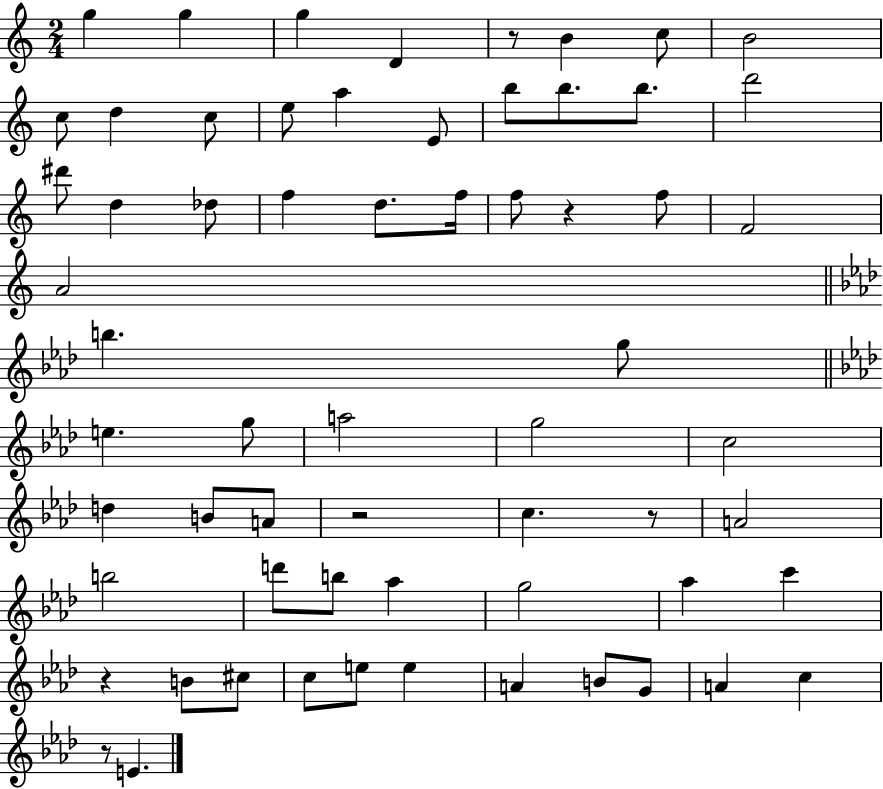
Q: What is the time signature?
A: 2/4